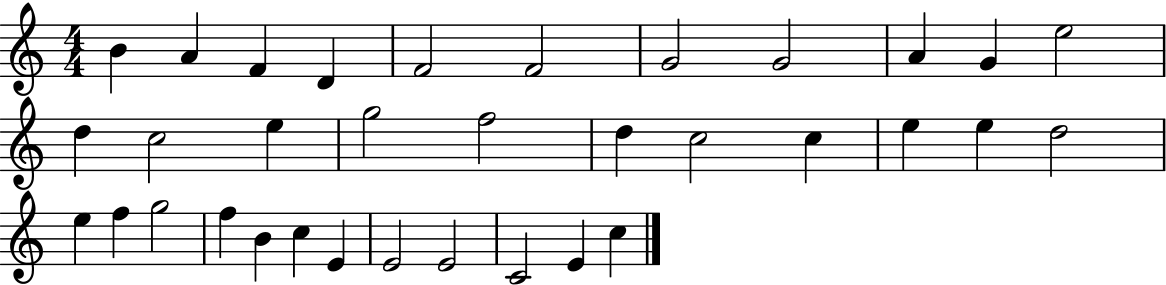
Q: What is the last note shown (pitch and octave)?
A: C5